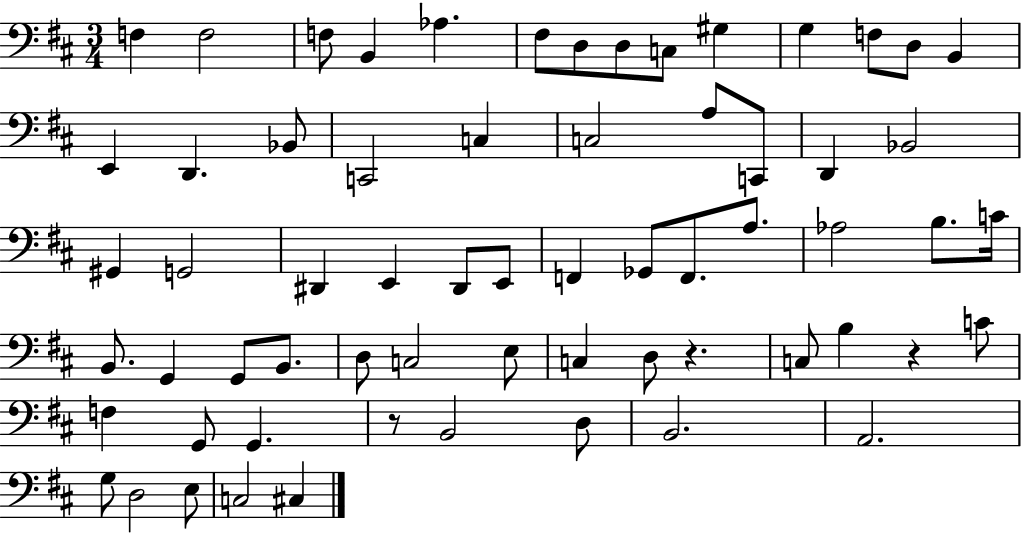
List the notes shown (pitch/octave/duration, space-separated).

F3/q F3/h F3/e B2/q Ab3/q. F#3/e D3/e D3/e C3/e G#3/q G3/q F3/e D3/e B2/q E2/q D2/q. Bb2/e C2/h C3/q C3/h A3/e C2/e D2/q Bb2/h G#2/q G2/h D#2/q E2/q D#2/e E2/e F2/q Gb2/e F2/e. A3/e. Ab3/h B3/e. C4/s B2/e. G2/q G2/e B2/e. D3/e C3/h E3/e C3/q D3/e R/q. C3/e B3/q R/q C4/e F3/q G2/e G2/q. R/e B2/h D3/e B2/h. A2/h. G3/e D3/h E3/e C3/h C#3/q